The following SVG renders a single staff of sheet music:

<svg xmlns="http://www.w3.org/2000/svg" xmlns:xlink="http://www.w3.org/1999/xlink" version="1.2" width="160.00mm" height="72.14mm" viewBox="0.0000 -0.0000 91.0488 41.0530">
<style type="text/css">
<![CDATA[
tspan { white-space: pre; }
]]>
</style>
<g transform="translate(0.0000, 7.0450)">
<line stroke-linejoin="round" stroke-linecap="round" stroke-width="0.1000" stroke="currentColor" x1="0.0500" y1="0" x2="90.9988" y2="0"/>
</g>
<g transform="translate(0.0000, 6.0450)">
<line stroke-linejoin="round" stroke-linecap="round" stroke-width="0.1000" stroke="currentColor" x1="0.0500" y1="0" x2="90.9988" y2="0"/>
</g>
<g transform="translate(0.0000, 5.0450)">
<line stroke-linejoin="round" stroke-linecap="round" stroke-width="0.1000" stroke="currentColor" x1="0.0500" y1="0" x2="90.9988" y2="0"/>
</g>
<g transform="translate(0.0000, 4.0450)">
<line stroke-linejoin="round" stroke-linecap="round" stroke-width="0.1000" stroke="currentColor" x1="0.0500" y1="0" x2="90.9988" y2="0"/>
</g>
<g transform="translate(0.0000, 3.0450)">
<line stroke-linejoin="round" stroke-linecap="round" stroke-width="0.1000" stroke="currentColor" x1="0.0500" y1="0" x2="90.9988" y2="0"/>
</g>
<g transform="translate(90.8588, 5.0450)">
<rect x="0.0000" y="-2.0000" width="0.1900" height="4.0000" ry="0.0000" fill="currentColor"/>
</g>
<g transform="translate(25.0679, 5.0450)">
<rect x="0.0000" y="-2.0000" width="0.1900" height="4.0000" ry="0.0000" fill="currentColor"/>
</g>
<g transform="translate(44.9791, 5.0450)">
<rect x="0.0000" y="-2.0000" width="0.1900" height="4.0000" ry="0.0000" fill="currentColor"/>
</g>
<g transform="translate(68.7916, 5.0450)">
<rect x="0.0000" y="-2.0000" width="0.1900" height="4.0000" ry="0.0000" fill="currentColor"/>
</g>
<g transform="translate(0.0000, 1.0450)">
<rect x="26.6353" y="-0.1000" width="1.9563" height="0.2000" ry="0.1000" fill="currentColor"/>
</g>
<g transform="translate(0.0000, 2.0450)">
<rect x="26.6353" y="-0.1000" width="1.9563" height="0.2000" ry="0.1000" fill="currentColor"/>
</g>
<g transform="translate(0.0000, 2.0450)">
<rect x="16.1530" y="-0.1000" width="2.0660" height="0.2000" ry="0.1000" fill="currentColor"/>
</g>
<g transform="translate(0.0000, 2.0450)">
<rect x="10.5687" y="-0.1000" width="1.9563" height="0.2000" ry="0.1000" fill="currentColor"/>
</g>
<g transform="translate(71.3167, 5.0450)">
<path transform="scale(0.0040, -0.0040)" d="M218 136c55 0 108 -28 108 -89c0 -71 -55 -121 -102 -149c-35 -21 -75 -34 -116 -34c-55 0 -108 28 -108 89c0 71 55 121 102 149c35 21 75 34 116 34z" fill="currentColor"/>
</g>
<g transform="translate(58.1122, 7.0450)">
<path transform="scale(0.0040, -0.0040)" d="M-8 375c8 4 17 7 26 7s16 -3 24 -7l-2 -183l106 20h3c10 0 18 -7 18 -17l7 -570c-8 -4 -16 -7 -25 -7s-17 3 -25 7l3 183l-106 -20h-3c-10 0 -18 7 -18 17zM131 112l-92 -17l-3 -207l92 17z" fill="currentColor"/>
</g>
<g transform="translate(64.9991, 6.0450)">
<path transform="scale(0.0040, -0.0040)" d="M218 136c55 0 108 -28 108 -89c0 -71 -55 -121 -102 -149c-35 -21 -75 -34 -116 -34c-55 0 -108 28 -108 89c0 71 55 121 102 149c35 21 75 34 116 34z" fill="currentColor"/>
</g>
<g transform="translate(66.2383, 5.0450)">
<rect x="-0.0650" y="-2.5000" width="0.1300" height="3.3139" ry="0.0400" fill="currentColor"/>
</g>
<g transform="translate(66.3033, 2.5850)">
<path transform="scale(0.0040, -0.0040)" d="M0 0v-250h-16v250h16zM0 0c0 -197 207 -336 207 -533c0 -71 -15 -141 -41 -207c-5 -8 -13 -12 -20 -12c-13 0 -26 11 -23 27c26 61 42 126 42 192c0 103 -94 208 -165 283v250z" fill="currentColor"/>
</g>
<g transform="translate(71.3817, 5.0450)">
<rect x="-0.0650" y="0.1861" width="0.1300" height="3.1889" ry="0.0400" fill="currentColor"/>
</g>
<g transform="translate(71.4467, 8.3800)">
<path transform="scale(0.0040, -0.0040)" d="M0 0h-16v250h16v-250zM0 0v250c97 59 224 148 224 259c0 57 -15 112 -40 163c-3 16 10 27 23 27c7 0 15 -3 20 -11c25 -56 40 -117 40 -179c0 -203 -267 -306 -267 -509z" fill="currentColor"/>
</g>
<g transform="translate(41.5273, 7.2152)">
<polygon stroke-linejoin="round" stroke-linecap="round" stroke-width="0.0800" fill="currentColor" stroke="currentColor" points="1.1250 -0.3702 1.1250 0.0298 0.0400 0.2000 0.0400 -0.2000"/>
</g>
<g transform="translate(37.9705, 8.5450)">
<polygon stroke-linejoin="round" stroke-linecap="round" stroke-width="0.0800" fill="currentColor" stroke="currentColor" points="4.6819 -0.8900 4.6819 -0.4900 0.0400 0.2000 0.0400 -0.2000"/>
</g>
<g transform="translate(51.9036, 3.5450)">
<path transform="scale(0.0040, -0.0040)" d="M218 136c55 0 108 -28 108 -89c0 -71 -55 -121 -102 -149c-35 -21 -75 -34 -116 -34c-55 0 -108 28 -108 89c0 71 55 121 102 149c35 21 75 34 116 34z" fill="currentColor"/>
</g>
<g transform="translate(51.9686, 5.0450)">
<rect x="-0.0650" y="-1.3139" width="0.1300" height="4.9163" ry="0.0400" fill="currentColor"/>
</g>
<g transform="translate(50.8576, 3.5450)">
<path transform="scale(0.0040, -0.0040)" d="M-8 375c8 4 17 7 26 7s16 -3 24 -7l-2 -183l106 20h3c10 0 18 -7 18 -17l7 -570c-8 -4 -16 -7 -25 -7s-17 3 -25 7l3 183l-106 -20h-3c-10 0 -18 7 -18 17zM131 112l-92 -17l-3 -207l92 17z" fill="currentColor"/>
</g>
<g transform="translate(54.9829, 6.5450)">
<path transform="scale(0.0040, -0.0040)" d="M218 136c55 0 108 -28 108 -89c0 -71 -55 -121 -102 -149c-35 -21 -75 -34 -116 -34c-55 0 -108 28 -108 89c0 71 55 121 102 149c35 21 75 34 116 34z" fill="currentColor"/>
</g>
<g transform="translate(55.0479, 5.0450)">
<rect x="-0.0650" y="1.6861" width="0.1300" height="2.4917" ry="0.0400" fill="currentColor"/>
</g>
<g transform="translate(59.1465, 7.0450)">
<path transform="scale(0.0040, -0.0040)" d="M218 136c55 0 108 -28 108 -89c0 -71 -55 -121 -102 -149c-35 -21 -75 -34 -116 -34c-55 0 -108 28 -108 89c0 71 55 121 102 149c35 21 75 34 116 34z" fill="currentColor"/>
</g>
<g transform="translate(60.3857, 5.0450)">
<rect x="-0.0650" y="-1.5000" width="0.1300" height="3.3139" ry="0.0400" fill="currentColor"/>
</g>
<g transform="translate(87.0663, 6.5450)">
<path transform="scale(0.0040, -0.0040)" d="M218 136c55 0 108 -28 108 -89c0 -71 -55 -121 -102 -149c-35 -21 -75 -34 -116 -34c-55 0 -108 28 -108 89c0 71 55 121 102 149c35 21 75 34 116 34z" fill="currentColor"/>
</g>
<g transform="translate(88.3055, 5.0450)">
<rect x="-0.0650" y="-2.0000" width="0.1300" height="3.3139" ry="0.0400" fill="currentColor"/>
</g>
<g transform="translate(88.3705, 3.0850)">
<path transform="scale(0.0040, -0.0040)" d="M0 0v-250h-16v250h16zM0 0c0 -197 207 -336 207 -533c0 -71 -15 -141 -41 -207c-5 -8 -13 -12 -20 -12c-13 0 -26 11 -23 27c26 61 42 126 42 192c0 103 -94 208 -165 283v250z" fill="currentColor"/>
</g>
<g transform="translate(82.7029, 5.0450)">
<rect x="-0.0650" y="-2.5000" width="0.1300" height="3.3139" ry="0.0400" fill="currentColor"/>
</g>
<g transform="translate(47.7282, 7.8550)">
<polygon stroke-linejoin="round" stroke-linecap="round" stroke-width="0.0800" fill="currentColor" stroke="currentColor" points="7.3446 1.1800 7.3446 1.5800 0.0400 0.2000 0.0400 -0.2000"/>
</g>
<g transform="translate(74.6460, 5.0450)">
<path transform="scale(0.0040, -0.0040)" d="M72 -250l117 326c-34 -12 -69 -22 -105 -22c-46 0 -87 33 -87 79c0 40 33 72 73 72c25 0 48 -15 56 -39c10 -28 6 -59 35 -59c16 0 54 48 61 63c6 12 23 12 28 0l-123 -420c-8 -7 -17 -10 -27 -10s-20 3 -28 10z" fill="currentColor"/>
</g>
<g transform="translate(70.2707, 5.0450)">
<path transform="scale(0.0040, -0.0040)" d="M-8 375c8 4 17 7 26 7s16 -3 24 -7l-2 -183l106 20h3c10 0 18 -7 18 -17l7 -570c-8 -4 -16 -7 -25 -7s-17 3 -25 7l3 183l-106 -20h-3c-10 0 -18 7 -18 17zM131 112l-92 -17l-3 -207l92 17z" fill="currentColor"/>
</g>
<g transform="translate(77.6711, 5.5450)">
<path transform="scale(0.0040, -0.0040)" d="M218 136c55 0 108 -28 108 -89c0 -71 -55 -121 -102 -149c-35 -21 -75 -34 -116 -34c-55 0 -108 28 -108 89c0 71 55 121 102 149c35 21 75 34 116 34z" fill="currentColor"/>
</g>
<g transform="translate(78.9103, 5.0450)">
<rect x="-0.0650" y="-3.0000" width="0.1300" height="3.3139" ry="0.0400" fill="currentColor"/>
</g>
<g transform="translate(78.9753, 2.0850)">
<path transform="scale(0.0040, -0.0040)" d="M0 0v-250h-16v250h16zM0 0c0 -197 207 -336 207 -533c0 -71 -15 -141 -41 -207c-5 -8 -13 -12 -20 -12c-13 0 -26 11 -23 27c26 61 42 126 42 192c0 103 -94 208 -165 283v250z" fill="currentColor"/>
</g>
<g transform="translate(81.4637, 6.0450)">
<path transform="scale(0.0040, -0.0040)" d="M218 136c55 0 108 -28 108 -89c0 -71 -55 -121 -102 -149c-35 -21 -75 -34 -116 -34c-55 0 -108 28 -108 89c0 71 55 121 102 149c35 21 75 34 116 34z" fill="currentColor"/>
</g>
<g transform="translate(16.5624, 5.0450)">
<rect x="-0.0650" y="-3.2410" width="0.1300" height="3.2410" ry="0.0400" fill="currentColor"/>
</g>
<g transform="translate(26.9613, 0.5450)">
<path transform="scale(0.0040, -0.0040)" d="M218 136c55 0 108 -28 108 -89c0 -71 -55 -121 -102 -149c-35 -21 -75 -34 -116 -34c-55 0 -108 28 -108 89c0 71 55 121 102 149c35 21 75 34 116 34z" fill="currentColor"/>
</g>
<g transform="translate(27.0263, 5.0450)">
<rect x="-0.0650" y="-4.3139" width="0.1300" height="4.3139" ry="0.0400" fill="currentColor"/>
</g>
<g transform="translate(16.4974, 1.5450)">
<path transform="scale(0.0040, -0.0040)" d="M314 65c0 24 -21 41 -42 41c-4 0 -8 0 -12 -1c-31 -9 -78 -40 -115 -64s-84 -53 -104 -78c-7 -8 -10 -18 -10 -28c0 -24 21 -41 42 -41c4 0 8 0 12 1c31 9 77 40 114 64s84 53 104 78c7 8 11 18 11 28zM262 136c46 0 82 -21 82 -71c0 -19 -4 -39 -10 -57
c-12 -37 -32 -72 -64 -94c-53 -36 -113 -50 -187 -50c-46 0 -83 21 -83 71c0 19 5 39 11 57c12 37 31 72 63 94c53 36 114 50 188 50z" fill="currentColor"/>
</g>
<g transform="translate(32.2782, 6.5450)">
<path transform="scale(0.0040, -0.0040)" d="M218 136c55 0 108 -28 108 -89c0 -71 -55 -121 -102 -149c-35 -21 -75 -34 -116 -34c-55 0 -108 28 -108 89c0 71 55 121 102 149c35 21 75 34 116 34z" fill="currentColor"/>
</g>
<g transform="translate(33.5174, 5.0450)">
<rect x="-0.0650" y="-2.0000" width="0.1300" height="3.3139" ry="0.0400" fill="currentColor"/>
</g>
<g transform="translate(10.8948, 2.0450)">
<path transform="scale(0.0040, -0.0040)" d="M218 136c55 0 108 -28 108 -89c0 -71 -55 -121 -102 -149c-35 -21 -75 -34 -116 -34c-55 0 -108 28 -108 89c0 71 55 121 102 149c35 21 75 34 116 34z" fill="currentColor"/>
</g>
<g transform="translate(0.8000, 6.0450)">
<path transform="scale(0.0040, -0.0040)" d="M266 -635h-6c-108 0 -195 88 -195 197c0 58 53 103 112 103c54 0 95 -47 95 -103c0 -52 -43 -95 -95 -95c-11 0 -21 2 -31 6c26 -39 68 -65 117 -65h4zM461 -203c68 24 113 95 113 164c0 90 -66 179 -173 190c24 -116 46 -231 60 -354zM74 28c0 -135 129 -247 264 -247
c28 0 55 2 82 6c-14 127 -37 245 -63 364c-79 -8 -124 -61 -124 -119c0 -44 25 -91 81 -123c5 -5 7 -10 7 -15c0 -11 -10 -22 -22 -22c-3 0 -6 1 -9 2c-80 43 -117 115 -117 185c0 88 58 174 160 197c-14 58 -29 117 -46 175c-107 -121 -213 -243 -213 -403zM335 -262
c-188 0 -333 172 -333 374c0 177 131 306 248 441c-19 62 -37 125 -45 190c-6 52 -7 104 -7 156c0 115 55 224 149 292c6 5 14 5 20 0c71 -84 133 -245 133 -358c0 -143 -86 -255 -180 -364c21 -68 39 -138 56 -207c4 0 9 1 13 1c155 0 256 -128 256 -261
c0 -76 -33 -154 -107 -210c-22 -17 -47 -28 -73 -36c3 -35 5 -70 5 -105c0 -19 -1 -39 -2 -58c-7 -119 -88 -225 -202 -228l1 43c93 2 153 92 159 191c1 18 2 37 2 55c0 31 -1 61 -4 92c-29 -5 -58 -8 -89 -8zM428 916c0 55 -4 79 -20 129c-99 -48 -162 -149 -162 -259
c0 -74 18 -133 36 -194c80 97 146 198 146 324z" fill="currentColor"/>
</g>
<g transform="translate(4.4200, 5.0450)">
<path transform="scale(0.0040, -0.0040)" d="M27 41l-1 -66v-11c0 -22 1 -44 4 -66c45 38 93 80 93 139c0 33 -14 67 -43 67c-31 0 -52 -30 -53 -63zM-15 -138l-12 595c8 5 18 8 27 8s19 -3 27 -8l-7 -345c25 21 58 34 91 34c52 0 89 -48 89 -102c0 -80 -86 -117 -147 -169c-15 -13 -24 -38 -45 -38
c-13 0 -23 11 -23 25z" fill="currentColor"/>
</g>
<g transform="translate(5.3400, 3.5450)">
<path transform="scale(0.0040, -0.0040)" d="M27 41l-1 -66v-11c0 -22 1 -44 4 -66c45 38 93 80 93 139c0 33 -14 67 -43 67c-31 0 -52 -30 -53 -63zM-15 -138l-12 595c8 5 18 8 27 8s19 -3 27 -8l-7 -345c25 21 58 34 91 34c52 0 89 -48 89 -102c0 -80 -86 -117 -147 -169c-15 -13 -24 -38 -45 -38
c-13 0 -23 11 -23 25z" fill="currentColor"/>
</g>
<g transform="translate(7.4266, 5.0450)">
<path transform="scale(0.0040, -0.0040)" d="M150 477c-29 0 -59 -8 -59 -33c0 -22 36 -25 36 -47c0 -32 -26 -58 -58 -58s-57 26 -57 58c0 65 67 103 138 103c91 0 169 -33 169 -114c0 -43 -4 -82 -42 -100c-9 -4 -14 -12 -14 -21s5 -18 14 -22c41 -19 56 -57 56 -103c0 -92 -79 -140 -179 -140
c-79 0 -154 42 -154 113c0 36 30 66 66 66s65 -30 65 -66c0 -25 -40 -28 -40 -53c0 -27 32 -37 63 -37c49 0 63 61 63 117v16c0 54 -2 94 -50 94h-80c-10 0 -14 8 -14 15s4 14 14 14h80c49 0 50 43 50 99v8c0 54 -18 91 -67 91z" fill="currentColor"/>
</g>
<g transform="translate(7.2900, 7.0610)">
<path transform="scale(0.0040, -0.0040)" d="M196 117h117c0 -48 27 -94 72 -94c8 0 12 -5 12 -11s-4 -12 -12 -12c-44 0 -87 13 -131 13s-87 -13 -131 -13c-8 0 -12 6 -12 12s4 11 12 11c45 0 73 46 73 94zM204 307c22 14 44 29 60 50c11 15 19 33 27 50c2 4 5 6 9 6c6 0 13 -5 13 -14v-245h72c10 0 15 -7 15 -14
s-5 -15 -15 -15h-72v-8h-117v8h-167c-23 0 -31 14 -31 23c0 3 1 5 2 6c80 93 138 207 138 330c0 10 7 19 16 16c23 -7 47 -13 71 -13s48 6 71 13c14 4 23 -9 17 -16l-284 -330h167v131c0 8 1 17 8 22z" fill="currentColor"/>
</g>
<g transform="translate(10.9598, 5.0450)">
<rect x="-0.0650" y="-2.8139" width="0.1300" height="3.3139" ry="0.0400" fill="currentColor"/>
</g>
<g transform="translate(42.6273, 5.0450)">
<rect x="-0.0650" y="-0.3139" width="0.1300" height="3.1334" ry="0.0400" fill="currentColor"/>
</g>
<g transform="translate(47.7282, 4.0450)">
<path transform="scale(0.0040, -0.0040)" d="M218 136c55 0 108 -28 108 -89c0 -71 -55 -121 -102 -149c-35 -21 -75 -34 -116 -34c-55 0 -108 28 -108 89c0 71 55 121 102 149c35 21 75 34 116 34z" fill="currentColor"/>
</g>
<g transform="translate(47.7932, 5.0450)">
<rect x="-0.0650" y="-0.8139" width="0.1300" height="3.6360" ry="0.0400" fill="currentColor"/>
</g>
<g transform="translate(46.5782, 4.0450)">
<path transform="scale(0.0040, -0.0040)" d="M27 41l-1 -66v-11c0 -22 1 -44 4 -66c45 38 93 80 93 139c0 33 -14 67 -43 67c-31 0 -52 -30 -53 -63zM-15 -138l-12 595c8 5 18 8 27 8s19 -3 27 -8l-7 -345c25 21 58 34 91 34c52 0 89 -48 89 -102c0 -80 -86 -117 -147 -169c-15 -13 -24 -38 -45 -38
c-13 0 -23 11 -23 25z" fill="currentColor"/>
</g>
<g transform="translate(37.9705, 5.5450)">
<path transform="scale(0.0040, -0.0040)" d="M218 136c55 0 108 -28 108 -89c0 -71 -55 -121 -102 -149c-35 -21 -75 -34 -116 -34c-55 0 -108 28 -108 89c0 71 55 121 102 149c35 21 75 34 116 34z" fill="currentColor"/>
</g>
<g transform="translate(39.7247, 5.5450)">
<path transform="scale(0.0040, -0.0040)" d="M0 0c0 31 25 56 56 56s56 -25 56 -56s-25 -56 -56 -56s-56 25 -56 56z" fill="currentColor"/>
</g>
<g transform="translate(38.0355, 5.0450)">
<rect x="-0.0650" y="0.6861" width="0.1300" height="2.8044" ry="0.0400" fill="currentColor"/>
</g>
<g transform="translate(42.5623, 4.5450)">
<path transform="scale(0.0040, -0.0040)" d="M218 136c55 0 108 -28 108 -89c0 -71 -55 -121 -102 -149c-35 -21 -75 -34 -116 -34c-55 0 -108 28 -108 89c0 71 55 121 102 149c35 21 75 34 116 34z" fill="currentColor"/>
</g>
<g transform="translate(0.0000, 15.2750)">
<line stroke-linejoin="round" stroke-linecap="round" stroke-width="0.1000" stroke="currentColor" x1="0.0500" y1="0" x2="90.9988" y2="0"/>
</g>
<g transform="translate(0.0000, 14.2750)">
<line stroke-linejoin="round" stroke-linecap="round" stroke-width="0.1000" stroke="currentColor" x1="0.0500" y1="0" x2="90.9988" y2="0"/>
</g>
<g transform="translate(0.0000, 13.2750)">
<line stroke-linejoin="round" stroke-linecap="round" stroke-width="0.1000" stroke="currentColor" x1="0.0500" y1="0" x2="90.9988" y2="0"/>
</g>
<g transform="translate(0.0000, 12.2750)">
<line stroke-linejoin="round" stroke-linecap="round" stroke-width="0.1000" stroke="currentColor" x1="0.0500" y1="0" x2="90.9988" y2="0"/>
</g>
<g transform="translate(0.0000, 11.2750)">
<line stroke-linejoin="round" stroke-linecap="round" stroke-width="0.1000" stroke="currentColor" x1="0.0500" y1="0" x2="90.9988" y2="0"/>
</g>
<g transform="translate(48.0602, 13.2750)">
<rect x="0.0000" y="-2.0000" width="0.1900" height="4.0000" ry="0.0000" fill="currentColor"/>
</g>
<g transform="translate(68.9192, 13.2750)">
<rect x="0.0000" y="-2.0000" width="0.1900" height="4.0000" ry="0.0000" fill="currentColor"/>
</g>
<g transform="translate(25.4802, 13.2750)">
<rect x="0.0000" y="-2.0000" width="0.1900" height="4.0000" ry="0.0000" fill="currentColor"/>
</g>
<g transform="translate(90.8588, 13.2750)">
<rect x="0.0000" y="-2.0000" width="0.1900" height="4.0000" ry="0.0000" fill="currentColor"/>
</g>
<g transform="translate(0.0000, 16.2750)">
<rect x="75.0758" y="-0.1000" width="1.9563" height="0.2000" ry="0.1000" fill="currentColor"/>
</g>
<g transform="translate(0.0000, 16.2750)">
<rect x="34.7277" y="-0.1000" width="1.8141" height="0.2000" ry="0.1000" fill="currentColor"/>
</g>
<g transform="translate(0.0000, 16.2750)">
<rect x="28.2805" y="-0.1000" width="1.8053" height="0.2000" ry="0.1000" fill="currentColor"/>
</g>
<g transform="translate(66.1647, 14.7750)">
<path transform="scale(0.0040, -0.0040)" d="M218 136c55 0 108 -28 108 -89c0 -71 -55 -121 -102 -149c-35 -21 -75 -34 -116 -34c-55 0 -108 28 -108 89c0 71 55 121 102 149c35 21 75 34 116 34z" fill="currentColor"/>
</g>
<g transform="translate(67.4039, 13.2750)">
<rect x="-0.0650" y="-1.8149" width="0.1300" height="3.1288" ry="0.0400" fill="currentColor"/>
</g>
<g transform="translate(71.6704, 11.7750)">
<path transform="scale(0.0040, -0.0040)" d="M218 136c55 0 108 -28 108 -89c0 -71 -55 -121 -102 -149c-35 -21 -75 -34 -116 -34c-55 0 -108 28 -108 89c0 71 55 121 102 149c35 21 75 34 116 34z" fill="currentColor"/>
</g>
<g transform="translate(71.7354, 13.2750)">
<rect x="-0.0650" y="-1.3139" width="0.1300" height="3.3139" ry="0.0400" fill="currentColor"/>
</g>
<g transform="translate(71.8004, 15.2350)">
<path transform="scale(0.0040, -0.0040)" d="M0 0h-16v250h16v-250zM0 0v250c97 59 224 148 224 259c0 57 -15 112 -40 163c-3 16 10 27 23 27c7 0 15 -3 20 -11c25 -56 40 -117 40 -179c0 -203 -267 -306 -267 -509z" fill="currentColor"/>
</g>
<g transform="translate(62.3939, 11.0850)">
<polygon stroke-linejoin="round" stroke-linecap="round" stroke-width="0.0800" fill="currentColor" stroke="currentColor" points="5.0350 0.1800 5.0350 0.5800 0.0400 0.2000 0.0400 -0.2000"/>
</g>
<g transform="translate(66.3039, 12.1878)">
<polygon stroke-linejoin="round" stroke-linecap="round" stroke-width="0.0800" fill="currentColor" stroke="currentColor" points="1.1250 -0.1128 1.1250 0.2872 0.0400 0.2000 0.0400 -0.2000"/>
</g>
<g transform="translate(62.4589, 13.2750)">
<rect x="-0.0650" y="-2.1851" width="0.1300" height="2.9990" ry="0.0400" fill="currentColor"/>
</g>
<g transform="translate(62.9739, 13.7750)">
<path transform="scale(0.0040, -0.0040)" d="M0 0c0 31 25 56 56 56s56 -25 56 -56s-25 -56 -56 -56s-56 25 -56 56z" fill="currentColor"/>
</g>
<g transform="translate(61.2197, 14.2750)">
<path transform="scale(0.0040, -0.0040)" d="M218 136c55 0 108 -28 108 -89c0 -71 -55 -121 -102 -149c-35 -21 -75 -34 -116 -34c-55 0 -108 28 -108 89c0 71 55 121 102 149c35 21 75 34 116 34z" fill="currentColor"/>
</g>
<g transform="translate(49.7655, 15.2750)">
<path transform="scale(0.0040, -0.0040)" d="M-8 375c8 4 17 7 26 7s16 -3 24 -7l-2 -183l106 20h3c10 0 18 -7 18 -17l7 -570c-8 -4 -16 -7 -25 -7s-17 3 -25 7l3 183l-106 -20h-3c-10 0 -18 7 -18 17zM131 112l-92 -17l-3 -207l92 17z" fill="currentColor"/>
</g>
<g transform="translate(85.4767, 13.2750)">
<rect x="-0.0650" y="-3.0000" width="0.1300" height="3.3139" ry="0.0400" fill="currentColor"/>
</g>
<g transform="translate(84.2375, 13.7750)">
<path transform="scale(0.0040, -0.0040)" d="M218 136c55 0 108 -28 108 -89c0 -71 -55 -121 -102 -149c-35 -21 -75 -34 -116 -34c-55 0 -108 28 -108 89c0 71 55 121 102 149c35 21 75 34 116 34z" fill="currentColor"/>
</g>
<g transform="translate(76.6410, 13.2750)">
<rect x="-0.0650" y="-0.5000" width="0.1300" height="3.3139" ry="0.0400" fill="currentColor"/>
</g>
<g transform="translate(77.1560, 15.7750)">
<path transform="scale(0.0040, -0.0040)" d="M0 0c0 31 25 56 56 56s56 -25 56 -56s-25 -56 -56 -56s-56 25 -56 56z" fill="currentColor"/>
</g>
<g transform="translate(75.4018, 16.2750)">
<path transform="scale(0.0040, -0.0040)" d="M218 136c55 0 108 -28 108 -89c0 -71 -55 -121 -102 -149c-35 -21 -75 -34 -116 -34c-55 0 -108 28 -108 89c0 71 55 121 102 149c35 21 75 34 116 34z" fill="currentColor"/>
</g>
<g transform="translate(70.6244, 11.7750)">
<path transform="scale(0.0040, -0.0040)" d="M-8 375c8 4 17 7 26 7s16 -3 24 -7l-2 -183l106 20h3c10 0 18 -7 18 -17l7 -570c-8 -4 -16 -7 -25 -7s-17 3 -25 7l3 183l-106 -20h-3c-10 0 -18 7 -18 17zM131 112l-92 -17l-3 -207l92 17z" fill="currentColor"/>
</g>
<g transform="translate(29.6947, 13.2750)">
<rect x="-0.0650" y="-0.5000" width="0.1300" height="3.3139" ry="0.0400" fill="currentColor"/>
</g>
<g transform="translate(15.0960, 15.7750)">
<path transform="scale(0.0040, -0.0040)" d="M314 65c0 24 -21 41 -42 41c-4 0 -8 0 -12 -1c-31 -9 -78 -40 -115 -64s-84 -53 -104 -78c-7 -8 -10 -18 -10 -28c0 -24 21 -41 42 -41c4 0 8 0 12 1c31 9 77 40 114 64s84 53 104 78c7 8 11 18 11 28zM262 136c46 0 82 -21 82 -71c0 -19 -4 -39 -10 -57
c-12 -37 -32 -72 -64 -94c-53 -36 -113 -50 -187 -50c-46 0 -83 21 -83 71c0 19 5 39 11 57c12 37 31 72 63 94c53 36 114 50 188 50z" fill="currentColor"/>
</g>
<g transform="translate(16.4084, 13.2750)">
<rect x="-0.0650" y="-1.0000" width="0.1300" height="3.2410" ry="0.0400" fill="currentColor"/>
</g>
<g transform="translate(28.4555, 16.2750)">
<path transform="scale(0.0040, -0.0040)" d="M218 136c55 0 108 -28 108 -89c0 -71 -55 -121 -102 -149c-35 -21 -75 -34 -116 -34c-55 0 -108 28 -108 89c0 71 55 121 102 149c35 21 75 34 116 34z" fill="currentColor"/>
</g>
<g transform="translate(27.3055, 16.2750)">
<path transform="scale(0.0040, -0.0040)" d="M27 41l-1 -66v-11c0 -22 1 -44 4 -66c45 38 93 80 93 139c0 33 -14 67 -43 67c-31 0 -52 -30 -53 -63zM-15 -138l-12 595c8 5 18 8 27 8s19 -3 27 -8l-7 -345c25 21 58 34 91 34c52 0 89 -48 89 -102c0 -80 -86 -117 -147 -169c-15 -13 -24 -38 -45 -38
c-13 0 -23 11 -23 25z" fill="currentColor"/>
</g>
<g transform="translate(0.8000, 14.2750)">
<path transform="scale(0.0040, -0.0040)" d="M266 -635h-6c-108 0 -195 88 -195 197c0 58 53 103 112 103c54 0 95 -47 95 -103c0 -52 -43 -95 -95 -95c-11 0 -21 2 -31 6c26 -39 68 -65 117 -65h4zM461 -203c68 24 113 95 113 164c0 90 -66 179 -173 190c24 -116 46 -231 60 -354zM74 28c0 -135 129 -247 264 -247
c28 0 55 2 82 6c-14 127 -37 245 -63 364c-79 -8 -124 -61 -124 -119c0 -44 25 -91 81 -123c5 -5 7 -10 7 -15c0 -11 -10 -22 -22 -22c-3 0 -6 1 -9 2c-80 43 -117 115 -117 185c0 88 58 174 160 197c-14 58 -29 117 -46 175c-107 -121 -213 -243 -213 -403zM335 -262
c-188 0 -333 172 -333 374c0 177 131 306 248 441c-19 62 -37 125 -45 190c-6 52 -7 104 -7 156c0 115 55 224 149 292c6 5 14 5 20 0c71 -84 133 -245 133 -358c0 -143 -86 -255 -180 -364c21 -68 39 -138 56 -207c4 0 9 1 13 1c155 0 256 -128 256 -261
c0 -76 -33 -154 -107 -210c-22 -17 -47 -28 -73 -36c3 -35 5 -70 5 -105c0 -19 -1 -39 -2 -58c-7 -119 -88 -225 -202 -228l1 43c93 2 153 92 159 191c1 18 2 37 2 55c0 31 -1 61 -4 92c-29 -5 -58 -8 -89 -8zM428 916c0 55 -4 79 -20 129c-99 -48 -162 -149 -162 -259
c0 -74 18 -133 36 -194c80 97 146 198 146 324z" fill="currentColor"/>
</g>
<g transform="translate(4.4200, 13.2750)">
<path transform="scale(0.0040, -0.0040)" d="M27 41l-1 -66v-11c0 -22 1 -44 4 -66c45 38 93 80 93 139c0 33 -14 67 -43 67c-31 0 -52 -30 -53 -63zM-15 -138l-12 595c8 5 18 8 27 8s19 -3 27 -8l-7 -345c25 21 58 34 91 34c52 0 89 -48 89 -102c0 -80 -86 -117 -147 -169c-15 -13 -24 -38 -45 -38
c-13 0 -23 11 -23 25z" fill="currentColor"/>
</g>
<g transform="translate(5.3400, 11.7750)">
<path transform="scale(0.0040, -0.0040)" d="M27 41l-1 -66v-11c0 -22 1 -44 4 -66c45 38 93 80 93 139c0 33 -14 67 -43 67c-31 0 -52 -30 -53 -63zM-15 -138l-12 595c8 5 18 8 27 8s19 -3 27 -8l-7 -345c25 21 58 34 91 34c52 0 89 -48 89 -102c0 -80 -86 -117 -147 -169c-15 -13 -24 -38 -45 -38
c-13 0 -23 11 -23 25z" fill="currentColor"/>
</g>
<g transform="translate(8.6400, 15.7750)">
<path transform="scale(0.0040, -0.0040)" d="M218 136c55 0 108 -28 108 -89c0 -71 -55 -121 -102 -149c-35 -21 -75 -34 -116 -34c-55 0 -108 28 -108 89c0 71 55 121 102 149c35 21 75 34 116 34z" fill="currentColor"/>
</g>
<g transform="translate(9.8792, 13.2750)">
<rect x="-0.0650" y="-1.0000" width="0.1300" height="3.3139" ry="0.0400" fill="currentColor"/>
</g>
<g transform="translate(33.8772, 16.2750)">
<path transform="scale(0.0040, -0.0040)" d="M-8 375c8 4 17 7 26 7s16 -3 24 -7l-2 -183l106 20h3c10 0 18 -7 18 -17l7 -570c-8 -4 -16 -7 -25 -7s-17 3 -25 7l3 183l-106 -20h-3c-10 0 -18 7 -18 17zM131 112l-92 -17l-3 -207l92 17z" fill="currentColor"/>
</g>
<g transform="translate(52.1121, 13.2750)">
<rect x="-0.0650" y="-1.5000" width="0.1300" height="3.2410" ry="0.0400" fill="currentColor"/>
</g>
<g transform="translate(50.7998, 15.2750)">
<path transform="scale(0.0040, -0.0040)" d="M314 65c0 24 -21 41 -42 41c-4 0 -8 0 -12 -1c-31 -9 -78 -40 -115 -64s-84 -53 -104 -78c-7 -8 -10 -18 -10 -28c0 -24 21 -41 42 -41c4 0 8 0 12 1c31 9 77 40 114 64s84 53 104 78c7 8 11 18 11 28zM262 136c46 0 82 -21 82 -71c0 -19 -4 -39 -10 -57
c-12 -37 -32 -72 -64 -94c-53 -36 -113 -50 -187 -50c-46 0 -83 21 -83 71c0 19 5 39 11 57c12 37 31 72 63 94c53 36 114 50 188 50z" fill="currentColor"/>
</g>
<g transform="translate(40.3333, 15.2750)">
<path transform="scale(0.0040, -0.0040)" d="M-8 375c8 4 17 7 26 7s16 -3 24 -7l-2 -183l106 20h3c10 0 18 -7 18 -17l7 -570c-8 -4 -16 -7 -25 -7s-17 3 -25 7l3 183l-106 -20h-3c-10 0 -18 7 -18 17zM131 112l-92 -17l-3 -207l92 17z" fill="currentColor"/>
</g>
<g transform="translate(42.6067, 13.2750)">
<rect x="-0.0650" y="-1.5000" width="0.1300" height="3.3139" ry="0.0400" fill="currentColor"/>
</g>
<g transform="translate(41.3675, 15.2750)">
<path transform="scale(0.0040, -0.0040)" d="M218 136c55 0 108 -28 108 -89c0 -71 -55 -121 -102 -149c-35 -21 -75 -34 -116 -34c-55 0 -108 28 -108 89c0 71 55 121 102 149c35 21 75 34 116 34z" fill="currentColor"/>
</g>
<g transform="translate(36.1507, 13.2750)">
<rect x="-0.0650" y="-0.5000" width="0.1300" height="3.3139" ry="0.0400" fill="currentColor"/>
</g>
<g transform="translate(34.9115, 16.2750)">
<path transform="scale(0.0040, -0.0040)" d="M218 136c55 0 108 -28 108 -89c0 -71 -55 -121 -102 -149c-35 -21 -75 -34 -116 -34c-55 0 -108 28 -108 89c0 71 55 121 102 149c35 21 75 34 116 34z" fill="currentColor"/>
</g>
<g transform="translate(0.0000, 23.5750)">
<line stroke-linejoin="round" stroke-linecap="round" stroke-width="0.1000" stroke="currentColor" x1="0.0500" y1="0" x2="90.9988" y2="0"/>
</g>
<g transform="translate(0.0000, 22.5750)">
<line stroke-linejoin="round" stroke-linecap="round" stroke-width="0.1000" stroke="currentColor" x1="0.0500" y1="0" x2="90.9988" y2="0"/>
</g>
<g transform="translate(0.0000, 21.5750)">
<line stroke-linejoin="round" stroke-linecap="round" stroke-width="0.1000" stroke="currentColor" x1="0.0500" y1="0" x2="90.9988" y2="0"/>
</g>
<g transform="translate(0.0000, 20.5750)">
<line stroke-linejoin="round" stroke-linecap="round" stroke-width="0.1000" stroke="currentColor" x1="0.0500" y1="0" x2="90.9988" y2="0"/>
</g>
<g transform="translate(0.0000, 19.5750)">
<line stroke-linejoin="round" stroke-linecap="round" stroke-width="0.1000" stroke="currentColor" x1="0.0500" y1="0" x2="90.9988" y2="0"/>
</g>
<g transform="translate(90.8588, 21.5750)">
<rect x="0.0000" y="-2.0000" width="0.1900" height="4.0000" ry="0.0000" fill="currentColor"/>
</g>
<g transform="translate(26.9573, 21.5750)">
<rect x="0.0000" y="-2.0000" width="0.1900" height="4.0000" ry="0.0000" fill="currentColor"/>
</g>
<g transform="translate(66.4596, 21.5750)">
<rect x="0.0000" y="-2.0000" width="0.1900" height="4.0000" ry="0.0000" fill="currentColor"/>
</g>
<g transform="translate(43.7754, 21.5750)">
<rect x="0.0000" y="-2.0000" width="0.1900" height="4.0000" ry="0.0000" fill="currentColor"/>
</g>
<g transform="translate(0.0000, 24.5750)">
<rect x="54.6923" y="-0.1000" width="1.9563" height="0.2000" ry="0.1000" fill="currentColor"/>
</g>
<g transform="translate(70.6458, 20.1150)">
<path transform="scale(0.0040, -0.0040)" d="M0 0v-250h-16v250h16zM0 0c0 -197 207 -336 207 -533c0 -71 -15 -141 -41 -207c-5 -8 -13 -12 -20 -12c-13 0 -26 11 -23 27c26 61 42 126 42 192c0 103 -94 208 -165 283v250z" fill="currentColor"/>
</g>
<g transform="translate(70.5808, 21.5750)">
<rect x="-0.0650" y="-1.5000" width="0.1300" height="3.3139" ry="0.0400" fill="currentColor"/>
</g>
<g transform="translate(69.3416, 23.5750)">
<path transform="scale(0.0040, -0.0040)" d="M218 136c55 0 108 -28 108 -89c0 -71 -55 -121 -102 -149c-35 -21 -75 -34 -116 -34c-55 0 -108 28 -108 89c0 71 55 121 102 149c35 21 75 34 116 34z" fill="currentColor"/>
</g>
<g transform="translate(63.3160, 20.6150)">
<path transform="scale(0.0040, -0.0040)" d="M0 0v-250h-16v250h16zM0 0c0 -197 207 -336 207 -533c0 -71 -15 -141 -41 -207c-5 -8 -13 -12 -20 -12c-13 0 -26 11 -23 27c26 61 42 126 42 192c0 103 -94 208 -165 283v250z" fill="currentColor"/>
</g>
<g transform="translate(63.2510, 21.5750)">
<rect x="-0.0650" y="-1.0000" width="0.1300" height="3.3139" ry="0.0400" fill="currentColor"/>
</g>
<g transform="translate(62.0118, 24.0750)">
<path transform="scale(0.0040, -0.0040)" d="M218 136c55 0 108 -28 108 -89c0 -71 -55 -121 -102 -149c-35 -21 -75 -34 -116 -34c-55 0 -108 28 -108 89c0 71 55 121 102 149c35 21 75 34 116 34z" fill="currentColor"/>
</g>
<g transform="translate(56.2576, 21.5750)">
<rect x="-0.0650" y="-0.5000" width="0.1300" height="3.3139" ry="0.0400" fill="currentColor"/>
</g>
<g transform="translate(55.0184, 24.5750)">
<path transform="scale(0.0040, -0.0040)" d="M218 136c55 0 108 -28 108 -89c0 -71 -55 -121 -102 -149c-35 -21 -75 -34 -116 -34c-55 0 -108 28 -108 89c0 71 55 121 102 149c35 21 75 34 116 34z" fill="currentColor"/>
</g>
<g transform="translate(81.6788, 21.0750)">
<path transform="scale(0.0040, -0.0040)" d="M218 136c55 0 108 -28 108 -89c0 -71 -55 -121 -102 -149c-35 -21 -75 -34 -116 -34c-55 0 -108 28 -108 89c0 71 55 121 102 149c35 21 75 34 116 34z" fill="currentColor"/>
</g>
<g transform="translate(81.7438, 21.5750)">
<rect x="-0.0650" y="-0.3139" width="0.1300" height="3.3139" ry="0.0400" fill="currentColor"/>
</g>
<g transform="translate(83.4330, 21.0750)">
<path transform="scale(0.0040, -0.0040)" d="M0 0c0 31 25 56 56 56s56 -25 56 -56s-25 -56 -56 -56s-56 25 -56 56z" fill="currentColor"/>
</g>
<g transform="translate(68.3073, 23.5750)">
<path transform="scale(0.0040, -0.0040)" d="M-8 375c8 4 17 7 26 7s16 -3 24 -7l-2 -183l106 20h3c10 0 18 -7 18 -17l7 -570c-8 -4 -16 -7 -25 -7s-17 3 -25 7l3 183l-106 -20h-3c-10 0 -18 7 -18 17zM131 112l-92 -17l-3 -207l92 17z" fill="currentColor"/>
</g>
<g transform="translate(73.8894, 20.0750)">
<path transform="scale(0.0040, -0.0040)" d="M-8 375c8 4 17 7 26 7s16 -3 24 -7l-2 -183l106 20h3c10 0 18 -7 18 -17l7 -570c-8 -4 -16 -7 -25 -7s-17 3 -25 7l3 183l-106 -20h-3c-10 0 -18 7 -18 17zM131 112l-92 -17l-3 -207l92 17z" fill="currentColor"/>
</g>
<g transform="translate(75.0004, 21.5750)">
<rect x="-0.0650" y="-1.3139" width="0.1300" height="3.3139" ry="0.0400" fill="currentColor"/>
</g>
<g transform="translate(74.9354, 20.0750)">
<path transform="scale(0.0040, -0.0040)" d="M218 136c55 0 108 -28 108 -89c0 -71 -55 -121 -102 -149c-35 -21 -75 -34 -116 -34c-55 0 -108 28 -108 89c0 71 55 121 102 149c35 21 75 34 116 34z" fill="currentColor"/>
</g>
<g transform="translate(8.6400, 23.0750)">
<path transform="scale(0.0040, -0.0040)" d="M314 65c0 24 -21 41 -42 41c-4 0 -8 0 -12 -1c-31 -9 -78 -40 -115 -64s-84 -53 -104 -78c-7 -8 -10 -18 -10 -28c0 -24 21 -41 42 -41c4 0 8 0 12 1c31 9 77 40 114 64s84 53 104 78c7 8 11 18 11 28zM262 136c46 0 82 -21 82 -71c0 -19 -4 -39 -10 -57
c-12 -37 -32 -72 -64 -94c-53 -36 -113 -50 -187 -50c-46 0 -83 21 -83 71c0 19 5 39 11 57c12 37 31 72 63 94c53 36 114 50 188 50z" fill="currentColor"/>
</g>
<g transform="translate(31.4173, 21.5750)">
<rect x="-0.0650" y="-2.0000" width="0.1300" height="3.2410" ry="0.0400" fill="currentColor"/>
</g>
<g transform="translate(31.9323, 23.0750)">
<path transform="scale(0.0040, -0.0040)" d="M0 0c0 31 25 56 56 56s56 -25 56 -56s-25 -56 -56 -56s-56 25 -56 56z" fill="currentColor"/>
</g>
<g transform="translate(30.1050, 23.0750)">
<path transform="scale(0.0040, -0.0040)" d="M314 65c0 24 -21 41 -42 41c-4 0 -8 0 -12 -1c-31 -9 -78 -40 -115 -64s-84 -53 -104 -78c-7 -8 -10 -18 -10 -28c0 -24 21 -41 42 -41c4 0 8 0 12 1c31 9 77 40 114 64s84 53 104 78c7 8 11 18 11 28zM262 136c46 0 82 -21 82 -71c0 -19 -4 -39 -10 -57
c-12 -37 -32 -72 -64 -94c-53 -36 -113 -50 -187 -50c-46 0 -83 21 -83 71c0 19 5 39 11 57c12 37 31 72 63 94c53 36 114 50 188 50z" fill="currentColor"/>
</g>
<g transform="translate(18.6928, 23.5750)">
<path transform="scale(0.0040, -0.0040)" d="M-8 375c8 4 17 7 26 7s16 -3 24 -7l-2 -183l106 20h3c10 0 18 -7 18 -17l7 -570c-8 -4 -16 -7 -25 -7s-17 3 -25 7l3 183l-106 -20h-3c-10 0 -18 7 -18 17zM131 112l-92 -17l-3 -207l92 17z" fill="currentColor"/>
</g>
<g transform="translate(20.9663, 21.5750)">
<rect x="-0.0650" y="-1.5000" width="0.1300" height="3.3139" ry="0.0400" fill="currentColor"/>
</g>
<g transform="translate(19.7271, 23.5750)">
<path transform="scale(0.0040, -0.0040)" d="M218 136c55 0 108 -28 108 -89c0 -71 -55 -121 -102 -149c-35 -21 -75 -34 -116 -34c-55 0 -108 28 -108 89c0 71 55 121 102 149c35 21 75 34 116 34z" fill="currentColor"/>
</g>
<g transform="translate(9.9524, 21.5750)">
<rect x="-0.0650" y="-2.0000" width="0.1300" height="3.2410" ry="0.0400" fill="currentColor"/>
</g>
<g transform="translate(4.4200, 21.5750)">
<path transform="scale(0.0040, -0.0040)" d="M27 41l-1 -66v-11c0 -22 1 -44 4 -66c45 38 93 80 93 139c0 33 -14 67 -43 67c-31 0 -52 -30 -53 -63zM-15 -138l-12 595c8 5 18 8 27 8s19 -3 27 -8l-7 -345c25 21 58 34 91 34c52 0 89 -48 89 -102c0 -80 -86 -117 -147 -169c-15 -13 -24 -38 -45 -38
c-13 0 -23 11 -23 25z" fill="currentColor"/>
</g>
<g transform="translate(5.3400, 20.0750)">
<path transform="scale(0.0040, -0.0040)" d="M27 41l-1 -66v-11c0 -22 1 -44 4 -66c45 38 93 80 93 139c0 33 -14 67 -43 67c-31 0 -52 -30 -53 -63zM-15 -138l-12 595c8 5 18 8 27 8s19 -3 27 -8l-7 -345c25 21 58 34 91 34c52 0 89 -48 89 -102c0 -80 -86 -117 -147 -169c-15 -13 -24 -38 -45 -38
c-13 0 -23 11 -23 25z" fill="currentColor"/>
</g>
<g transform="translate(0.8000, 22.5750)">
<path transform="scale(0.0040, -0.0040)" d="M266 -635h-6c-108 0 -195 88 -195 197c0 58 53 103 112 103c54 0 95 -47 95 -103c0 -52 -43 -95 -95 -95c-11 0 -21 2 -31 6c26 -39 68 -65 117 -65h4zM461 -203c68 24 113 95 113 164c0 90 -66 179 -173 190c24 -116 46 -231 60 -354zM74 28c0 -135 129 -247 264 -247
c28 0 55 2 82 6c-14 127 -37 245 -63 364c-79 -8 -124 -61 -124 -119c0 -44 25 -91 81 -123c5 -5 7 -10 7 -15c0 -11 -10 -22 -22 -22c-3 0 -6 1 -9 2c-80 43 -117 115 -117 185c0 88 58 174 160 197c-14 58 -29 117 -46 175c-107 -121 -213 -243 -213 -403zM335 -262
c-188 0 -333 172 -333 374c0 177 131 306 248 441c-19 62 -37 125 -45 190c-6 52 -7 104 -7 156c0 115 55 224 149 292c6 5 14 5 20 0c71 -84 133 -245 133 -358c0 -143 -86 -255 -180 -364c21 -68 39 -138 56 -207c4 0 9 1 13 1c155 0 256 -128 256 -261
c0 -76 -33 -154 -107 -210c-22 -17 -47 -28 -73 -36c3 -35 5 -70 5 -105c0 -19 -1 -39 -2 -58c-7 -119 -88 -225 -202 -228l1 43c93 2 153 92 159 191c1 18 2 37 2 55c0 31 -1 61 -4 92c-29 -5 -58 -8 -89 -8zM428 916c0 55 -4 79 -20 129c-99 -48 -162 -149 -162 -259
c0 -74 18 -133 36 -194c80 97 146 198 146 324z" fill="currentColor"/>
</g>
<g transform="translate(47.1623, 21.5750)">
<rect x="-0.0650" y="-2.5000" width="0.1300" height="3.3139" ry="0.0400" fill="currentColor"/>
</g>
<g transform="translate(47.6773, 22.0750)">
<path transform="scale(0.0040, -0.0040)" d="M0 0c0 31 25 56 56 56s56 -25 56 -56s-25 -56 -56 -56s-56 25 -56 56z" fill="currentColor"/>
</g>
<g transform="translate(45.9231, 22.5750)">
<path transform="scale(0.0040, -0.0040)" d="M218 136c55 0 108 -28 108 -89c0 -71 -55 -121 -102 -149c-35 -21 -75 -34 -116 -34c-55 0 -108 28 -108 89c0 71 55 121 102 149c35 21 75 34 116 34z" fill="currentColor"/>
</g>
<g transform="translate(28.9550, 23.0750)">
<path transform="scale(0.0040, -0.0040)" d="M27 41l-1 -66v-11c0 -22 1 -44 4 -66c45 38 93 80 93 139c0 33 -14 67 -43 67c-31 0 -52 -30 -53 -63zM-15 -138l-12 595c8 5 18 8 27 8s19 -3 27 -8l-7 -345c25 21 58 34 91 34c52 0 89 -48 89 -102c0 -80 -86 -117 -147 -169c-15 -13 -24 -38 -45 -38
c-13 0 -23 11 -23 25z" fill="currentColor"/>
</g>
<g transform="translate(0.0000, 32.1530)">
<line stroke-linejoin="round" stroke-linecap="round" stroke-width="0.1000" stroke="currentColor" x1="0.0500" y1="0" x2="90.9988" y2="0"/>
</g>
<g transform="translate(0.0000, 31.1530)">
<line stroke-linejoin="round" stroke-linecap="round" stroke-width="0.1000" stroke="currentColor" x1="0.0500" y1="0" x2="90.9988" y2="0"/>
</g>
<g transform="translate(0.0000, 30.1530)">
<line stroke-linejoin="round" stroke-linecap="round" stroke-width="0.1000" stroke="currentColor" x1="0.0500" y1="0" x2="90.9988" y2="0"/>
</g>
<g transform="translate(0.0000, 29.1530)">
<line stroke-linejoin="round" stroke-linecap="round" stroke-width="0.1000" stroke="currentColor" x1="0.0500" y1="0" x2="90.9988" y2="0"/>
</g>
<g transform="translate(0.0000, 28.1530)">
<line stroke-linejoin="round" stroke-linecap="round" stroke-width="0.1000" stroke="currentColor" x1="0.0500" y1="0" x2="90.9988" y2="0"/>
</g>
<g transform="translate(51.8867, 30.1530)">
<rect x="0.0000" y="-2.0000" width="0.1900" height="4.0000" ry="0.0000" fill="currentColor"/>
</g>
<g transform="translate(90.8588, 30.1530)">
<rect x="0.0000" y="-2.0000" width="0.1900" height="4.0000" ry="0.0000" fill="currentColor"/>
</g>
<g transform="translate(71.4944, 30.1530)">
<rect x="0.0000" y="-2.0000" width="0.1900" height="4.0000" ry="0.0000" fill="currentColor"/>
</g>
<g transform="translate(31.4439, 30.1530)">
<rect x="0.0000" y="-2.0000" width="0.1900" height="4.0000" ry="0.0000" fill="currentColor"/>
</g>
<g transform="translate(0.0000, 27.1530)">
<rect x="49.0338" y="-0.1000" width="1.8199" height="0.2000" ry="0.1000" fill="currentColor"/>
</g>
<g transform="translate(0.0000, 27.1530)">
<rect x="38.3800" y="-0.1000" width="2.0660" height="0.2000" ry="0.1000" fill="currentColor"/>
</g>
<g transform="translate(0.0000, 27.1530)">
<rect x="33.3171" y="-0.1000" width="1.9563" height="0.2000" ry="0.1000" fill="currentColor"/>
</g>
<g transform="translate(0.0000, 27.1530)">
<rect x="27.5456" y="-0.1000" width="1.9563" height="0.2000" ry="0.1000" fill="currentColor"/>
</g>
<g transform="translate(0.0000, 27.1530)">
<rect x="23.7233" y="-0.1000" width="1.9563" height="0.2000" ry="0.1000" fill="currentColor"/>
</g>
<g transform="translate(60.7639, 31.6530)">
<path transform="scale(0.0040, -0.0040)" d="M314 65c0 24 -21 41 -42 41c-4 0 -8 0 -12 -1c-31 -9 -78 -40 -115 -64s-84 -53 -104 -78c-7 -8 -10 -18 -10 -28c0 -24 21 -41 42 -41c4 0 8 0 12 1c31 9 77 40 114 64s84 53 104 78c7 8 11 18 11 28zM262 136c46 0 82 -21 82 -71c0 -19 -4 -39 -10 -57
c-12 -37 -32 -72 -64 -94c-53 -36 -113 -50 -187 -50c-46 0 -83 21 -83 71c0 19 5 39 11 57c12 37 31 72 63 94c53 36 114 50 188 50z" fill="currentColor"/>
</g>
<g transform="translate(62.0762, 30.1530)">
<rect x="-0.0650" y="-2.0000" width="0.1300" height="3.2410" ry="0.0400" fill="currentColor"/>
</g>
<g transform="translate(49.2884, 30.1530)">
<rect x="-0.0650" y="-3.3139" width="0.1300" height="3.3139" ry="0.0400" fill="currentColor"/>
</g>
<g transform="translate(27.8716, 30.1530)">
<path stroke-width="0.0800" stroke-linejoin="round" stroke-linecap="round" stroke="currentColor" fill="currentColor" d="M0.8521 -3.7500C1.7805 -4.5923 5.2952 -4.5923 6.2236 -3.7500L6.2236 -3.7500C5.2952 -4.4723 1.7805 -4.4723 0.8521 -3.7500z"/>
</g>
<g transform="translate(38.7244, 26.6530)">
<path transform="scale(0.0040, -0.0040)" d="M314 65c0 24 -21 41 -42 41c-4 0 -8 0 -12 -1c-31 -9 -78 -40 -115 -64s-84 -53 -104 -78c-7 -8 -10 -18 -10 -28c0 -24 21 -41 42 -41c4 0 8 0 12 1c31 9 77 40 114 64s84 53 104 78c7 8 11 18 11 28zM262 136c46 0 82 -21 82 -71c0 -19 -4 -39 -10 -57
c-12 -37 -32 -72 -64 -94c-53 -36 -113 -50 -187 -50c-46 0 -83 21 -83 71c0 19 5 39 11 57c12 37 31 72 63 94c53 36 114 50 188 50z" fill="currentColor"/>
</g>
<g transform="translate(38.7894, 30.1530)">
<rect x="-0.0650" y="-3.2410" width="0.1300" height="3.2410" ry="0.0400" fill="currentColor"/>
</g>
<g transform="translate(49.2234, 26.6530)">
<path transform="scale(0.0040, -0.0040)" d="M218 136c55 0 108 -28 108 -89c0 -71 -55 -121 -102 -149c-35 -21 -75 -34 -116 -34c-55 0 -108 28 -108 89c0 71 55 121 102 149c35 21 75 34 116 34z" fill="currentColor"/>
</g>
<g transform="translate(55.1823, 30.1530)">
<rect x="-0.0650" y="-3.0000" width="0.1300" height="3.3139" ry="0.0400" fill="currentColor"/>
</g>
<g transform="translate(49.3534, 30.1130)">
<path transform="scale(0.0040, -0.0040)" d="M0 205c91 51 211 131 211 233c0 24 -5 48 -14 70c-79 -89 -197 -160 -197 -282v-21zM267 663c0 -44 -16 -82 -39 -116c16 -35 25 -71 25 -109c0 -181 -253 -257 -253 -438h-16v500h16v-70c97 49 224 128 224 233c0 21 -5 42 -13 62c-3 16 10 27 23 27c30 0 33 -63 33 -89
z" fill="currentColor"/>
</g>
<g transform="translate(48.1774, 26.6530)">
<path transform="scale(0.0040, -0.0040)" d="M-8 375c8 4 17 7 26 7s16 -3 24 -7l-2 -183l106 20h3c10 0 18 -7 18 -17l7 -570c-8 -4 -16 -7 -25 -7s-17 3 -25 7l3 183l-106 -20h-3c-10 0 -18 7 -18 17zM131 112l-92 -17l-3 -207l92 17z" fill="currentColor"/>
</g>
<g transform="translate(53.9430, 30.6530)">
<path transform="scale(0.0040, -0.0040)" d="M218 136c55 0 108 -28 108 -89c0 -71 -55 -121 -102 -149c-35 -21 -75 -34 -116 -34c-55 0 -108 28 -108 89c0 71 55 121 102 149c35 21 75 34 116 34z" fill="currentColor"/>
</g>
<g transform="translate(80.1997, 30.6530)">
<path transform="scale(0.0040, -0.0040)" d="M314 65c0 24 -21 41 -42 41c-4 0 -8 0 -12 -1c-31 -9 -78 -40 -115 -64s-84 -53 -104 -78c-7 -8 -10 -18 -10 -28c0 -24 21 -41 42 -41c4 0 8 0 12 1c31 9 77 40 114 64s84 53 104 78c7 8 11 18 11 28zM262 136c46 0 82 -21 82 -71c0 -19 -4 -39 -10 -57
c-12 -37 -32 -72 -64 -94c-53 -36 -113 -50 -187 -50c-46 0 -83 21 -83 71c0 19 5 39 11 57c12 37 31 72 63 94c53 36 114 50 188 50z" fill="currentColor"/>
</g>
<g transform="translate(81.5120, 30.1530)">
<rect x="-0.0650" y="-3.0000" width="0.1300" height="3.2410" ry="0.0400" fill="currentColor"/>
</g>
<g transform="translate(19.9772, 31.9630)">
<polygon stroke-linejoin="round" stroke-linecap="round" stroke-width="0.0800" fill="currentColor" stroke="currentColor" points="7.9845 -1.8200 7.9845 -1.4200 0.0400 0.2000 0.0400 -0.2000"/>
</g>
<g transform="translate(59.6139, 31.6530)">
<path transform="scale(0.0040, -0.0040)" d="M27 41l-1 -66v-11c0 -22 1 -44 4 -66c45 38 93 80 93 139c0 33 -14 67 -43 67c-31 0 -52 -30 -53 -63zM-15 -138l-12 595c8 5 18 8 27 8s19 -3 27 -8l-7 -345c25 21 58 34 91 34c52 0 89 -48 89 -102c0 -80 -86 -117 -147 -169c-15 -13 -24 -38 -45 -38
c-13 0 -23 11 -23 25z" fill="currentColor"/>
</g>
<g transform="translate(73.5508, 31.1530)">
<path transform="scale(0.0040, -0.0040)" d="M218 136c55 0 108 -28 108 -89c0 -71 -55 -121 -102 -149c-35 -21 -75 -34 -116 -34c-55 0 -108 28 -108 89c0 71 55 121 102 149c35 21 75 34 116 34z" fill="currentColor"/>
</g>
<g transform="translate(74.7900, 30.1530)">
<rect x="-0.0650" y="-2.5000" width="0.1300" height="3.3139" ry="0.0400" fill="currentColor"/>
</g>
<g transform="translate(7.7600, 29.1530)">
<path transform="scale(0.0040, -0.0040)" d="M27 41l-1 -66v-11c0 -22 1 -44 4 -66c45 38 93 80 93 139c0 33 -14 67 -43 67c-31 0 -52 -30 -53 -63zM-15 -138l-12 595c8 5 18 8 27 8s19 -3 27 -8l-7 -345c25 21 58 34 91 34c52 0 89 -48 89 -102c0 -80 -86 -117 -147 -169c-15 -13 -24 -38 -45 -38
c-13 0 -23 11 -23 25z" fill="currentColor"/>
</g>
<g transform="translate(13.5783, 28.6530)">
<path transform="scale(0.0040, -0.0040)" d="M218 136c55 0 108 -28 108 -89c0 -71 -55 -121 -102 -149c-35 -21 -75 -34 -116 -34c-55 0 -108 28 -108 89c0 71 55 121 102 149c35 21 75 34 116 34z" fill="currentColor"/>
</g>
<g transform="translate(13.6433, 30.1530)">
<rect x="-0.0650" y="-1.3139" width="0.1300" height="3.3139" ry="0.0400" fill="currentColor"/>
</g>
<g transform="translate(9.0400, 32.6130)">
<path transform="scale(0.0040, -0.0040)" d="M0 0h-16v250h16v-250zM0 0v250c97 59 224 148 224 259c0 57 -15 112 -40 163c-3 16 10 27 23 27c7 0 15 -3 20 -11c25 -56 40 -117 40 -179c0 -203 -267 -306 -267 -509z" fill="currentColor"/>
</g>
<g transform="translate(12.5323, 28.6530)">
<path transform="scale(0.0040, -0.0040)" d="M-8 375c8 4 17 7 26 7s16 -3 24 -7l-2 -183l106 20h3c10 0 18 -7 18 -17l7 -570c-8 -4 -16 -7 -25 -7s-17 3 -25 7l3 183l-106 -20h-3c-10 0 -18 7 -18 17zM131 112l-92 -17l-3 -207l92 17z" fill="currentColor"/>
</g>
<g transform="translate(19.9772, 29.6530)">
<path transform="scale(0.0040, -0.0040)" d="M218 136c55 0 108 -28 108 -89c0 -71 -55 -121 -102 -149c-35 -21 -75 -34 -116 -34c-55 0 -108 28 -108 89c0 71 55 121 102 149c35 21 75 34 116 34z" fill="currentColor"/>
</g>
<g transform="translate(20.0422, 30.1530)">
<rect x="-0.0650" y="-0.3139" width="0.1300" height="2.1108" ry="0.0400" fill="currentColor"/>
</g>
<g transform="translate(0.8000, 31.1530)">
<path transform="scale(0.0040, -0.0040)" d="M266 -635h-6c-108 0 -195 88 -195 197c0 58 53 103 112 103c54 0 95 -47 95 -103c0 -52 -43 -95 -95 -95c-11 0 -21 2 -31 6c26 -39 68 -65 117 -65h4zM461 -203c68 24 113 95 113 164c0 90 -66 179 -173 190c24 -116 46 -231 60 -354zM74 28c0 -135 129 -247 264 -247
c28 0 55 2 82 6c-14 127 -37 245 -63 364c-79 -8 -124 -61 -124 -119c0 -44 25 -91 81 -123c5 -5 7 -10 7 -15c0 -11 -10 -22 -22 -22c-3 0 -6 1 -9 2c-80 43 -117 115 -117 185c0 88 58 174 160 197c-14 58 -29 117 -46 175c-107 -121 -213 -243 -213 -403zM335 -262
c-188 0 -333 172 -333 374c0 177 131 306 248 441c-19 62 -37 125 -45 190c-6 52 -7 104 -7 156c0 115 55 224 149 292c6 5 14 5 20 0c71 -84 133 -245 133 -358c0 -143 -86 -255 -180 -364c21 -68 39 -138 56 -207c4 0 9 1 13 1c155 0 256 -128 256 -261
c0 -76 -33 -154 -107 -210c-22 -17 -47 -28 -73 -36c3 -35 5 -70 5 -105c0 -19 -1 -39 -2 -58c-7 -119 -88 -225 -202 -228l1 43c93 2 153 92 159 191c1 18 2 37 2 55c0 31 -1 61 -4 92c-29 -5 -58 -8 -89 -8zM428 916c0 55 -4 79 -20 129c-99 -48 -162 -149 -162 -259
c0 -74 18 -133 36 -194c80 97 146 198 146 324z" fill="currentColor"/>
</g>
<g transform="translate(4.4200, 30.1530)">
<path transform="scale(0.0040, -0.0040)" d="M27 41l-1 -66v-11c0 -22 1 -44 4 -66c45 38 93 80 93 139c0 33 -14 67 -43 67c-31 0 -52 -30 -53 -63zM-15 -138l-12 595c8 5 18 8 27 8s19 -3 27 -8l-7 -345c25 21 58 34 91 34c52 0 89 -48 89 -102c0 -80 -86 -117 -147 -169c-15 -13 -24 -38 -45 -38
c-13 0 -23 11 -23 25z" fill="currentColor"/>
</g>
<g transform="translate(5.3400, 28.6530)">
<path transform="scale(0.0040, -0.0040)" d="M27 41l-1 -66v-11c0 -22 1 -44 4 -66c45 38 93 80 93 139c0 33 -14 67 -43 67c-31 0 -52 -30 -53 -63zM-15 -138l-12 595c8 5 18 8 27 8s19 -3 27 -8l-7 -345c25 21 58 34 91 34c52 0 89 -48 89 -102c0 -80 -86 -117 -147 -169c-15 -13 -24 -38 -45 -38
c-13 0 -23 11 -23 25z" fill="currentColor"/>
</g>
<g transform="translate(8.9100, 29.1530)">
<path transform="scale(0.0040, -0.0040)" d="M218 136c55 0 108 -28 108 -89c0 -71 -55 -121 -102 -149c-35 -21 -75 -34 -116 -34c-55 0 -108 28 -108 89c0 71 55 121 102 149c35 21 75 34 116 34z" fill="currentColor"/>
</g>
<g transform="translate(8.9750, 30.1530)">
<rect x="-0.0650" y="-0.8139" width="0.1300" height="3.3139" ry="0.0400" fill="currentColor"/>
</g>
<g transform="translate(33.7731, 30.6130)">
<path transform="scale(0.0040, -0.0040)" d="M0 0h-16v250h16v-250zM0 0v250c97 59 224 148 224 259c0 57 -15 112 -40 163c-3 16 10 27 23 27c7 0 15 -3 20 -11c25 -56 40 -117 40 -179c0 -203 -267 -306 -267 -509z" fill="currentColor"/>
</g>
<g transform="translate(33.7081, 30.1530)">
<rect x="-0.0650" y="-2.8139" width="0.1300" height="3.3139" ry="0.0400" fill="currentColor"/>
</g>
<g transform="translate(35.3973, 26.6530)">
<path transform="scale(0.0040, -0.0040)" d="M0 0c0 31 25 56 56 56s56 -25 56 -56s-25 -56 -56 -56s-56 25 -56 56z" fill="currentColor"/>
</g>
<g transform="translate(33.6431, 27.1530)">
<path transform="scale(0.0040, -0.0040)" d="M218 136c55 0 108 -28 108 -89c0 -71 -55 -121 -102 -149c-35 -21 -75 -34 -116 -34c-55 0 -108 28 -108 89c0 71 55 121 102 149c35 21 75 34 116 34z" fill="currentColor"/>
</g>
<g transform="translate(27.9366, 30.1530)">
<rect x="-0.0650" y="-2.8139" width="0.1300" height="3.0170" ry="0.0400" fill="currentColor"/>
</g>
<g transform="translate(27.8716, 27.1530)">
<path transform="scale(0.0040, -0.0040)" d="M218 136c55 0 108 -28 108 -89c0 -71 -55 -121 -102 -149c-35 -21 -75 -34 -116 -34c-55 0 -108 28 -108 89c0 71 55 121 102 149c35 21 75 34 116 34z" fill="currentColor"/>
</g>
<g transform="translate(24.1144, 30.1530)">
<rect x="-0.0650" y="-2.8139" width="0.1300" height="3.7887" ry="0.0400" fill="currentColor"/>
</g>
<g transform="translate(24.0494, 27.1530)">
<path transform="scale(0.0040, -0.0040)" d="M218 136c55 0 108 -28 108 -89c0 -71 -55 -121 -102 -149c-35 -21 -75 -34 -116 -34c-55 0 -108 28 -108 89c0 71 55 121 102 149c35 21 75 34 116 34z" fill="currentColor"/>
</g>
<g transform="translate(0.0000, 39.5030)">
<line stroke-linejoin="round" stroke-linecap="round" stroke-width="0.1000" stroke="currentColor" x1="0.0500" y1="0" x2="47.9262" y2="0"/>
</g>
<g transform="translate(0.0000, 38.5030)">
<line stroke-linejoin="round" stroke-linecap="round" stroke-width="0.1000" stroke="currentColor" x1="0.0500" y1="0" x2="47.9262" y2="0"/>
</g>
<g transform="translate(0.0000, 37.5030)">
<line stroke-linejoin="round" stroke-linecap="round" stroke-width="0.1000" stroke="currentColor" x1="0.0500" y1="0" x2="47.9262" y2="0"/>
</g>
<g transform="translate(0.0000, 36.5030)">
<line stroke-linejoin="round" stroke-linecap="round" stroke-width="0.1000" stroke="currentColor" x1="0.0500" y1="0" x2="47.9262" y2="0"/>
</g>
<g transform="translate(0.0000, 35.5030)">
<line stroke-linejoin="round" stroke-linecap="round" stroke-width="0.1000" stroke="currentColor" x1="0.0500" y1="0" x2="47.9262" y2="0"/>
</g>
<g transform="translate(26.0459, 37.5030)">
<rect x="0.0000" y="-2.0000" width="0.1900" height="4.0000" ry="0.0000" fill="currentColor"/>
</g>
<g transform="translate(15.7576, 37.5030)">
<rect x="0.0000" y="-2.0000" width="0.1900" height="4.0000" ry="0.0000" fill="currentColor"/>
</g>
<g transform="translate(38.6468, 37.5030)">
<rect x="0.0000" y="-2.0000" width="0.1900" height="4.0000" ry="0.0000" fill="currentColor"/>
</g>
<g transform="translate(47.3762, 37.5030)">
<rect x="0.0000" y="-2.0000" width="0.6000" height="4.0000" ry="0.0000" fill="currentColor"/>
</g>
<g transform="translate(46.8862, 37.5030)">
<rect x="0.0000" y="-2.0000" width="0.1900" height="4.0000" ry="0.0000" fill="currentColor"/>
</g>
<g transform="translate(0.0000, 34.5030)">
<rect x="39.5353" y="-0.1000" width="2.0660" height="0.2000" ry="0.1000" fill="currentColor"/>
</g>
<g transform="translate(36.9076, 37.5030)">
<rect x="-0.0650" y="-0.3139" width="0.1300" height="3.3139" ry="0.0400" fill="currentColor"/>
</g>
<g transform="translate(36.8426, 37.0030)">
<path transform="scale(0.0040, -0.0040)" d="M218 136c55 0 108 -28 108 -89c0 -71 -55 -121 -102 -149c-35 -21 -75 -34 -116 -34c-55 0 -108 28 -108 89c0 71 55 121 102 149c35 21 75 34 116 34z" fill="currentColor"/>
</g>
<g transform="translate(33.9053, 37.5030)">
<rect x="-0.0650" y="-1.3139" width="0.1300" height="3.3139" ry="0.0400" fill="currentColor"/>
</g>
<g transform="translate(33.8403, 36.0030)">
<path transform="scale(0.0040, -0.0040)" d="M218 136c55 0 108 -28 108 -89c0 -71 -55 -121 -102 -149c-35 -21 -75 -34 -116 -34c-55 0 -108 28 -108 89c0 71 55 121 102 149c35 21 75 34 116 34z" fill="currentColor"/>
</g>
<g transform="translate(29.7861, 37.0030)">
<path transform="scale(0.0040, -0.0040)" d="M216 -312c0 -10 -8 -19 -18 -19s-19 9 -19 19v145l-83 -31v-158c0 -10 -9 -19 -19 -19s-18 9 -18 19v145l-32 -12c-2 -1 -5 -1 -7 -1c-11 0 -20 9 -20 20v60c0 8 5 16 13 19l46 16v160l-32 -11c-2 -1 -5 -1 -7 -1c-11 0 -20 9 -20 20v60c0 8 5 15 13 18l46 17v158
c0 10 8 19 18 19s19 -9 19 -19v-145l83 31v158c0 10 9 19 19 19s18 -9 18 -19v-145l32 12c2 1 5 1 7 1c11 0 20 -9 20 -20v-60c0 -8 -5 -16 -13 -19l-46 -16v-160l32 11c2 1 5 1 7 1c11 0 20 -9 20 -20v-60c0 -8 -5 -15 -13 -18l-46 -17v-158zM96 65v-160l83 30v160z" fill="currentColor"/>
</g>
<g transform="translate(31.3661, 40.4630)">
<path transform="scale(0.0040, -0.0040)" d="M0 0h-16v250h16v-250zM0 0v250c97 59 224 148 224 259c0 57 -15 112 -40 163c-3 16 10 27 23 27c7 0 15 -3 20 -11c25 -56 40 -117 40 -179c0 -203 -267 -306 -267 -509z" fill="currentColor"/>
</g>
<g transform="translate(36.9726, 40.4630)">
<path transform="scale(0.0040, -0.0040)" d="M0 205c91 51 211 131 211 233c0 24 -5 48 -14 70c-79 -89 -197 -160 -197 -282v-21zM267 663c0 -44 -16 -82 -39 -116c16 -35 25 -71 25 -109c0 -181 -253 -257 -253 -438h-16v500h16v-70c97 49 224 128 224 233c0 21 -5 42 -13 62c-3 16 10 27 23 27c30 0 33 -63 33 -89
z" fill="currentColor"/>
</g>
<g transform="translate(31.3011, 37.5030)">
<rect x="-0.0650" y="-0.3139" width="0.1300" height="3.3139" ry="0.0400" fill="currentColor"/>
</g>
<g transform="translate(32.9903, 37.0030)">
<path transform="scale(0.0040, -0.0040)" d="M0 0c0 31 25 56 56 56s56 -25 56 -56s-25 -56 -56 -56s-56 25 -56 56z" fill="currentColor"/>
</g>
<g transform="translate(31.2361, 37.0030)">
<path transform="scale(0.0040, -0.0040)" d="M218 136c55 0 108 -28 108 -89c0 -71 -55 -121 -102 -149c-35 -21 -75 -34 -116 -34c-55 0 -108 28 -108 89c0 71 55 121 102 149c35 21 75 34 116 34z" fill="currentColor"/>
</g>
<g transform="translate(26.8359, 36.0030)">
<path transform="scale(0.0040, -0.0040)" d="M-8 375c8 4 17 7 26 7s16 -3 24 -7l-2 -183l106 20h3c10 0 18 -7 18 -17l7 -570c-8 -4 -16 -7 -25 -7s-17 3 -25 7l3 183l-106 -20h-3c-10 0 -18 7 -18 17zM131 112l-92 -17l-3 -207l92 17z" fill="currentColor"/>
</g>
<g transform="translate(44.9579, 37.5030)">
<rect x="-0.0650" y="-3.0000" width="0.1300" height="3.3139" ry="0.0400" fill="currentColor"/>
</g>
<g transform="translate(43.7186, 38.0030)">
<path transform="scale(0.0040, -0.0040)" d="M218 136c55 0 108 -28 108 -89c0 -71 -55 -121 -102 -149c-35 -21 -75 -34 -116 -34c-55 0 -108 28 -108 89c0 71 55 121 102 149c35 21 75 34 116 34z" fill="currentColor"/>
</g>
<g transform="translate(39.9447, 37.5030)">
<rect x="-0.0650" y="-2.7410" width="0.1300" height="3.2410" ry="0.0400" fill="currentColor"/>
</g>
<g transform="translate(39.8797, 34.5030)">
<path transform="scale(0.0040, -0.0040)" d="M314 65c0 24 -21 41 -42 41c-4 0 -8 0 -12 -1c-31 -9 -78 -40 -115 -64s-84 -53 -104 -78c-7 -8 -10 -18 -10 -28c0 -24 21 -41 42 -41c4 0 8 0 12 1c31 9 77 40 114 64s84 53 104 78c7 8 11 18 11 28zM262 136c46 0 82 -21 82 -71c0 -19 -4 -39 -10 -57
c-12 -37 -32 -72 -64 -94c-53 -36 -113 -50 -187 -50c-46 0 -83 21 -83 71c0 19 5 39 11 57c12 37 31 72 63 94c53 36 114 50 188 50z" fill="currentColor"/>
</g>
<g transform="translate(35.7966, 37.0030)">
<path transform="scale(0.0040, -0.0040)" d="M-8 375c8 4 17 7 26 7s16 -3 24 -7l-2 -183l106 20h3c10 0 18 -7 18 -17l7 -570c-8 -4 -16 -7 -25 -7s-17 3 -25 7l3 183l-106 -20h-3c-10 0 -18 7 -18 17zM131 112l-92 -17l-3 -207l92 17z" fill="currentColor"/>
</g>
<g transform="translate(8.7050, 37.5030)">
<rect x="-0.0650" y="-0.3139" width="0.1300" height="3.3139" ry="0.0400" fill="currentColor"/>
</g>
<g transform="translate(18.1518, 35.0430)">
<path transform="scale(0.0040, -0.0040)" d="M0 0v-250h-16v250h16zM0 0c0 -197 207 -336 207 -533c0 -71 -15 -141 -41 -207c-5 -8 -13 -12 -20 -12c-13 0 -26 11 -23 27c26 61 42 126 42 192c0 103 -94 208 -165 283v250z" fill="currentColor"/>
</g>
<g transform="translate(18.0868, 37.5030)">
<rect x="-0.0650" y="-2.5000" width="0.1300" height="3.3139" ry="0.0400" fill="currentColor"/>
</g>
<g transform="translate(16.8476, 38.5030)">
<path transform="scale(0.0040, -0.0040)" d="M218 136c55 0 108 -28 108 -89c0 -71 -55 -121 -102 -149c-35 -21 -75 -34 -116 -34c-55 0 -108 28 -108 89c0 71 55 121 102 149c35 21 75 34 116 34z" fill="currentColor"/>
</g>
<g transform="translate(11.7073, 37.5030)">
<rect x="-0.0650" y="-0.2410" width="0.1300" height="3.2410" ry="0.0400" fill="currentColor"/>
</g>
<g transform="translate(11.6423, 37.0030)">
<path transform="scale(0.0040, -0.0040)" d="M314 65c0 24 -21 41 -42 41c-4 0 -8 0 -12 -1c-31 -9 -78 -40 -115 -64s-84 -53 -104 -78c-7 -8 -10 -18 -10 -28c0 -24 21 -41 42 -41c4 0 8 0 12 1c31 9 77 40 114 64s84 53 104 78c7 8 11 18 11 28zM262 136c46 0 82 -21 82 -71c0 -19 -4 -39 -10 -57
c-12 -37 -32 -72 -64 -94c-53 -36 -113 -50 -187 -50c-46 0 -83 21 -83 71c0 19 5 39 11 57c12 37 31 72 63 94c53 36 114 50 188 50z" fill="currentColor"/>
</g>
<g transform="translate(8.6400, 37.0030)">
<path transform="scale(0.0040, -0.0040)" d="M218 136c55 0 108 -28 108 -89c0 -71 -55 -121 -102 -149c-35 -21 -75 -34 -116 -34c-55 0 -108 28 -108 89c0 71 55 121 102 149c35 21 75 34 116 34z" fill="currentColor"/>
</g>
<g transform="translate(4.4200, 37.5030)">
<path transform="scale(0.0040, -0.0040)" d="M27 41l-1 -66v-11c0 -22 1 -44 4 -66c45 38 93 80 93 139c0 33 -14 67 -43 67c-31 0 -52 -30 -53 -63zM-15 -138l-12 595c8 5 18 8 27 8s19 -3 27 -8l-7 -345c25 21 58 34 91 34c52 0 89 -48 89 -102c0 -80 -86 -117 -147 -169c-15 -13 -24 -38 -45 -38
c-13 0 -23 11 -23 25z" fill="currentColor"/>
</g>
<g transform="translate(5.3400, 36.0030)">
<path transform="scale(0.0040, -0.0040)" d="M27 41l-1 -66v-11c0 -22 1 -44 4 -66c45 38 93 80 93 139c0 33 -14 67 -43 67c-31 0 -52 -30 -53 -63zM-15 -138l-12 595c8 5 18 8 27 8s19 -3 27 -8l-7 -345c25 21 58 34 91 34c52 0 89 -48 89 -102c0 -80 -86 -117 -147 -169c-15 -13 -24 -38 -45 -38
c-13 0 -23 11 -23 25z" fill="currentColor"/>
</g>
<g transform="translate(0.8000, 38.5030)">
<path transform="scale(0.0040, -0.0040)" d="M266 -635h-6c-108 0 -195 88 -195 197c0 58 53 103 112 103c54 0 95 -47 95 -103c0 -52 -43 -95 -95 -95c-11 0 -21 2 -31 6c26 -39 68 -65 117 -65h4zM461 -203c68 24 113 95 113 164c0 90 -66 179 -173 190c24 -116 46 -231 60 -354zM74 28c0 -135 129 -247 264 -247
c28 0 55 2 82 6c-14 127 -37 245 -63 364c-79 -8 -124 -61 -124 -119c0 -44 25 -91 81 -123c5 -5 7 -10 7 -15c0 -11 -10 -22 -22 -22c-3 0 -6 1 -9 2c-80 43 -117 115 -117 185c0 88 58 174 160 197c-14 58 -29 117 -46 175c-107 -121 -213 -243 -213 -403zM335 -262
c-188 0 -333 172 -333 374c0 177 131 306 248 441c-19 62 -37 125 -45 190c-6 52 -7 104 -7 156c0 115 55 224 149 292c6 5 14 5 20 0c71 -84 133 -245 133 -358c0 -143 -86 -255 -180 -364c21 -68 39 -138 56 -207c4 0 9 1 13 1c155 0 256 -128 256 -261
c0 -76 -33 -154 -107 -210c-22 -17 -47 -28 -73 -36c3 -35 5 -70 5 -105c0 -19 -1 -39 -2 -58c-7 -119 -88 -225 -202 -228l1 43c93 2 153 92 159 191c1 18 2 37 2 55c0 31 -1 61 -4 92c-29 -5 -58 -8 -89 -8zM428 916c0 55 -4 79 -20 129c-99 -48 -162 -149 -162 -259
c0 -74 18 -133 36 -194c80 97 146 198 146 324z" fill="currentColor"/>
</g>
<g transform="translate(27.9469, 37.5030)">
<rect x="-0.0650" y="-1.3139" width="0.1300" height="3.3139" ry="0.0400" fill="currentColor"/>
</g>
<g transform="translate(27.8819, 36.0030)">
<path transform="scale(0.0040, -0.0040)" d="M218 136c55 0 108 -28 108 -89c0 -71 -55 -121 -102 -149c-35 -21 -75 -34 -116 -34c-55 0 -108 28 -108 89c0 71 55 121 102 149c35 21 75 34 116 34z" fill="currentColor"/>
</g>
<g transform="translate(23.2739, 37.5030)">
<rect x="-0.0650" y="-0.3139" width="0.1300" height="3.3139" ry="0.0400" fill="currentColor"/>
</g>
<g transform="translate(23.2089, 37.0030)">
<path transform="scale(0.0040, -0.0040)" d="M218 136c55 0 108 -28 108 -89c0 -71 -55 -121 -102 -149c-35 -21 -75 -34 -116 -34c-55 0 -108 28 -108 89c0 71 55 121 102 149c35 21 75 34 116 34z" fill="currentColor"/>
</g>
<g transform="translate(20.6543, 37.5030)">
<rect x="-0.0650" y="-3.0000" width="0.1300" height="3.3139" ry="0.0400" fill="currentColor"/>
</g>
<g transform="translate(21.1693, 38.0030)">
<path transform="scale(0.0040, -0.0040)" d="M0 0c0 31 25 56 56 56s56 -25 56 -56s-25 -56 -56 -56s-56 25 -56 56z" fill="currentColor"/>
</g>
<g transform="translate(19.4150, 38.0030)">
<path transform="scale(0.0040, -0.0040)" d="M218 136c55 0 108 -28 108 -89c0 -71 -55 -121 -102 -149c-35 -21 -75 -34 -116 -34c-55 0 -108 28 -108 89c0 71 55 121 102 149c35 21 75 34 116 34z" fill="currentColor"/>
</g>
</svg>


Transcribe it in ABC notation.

X:1
T:
M:3/4
L:1/8
K:Bb
a2 b4 | d'2 F2 A3/2 c/2 | _d =e F =E2 G | =B z A G2 F |
D2 D4 | _C2 =C2 =E2 | =E4 G3/2 F/2 | =e C3 A2 |
F4 =E2 | _F6 | G3 C2 D | =E =e2 c3 |
_d =e2 c a a- | a3/2 b4 =b/2 | A2 _F4 | G2 A4 |
c2 c4 | G A3 c2 | =e2 ^c3/2 =e2 =c/2 | a4 A2 |]